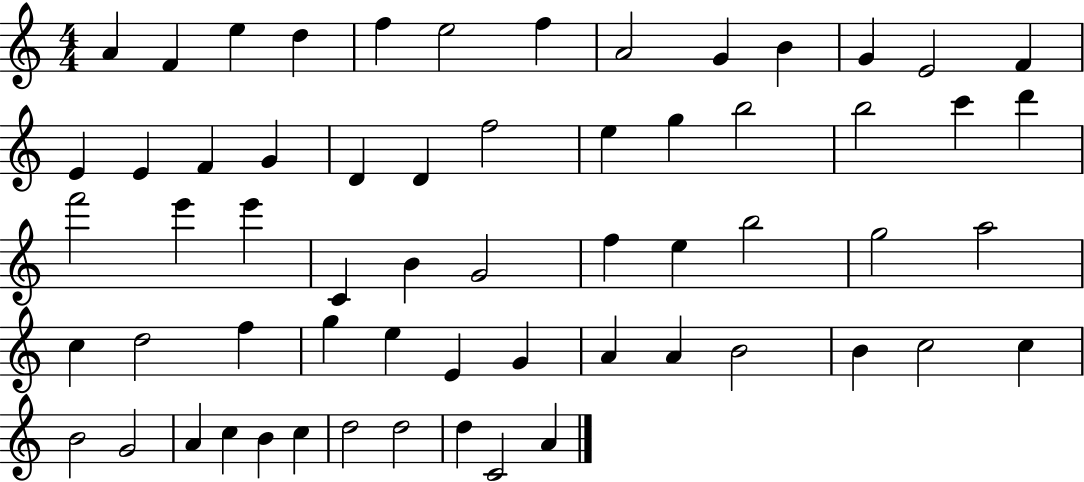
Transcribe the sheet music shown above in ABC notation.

X:1
T:
M:4/4
L:1/8
K:C
A2 F2 e2 d2 | f2 e4 f2 | A4 G2 B2 | G2 E4 F2 |
E2 E2 F2 G2 | D2 D2 f4 | e2 g2 b4 | b4 c'2 d'2 |
f'4 e'2 e'2 | C2 B2 G4 | f2 e2 b4 | g4 a4 |
c2 d4 f2 | g2 e2 E2 G2 | A2 A2 B4 | B2 c4 c2 |
B4 G4 | A2 c2 B2 c2 | d4 d4 | d2 C4 A2 |]